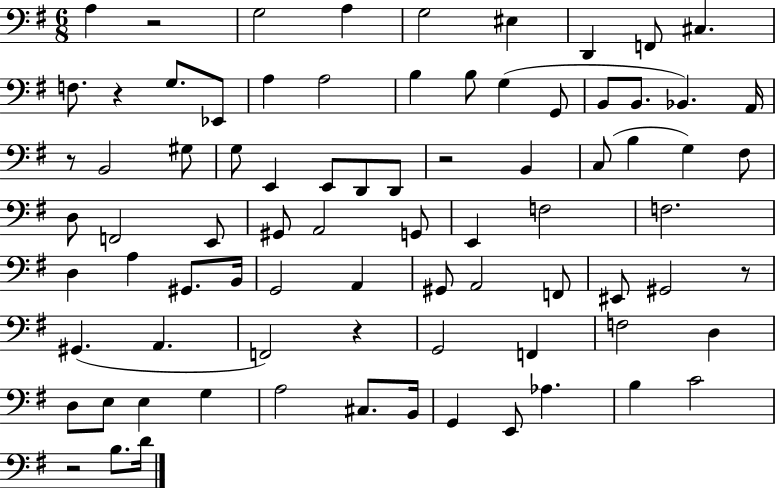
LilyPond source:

{
  \clef bass
  \numericTimeSignature
  \time 6/8
  \key g \major
  a4 r2 | g2 a4 | g2 eis4 | d,4 f,8 cis4. | \break f8. r4 g8. ees,8 | a4 a2 | b4 b8 g4( g,8 | b,8 b,8. bes,4.) a,16 | \break r8 b,2 gis8 | g8 e,4 e,8 d,8 d,8 | r2 b,4 | c8( b4 g4) fis8 | \break d8 f,2 e,8 | gis,8 a,2 g,8 | e,4 f2 | f2. | \break d4 a4 gis,8. b,16 | g,2 a,4 | gis,8 a,2 f,8 | eis,8 gis,2 r8 | \break gis,4.( a,4. | f,2) r4 | g,2 f,4 | f2 d4 | \break d8 e8 e4 g4 | a2 cis8. b,16 | g,4 e,8 aes4. | b4 c'2 | \break r2 b8. d'16 | \bar "|."
}